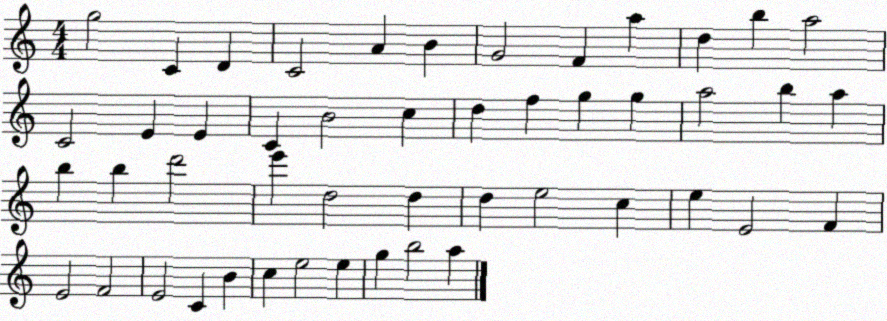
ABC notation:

X:1
T:
M:4/4
L:1/8
K:C
g4 C2 D2 | C4 A2 B2 | G4 F2 a2 | d2 b2 a4 |
C4 E2 E2 | C2 B4 c2 | d2 f2 g2 g2 | a4 b2 a2 |
b2 b2 d'4 | e'2 d4 d2 | d2 e4 c2 | e2 E4 F2 |
E4 F4 | E4 C2 B2 | c2 e4 e2 | g2 b4 a2 |]